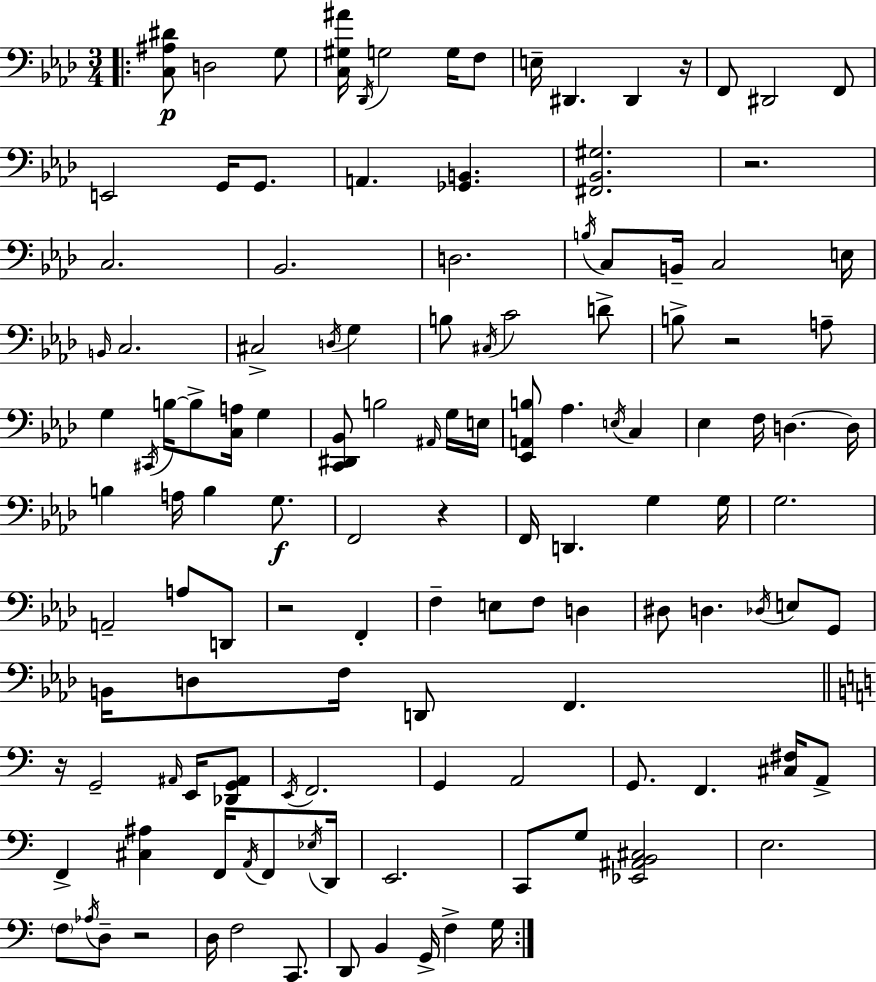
X:1
T:
M:3/4
L:1/8
K:Fm clef=bass
|: !p![C,^A,^D] =D,4 G, | [C,^G,^A]/2 {/D,,/2} =G,4 =G,/2 F, | !tenuto!=E,/2 ^D,,3 ^D,,2 z/2 | F,, ^D,,4 F,, |
=E,,4 G,,/2 G,,3/2 | =A,,3 [_G,,=B,,]3 | [^F,,B,,^G,]6 | z6 |
C,6 | B,,6 | =D,6 | {/=B,/2} C, !tenuto!=B,,/2 C,4 =E,/2 |
{=B,,/2} C,6 | !accent!^C,4 {/=D,/2} G,2 | =B, {/^C,/2} =C4 !accent!=D | !accent!=B, z4 !tenuto!=A, |
G,2 {/^C,,/2} =B,/2- !accent!=B, [=C,=A,]/2 G,2 | [C,,^D,,B,,] =B,4 {^A,,/2} G,/2 =E,/2 | [E,,=A,,=B,] _A,3 {/=E,/2} C,2 | E,2 F,/2 =D,3- =D,/2 |
=B,2 =A,/2 =B,2 !f!G,3/2 | F,,4 z2 | F,,/2 =D,,3 G,2 G,/2 | G,6 |
!tenuto!=A,,4 =A, =D,, | z4 .F,,2 | !tenuto!F,2 =E, F, =D,2 | ^D, =D,3 {/_D,/2} =E, G,, |
=B,,/2 =D, F,/2 =D,, F,,3 ||
K:C clef=bass
z/2 !tenuto!G,,4 {^A,,/2} E,,/2 [_D,,G,,^A,,] | {/E,,/2} F,,6 | G,,2 A,,4 | G,,3/2 F,,3 [^C,^F,]/2 !accent!A,, |
!accent!F,,2 [^C,^A,]2 F,,/2 {/=A,,/2} F,, {/_E,/2} D,,/2 | E,,6 | C,, G, [_E,,^A,,B,,^C,]4 | E,6 |
F, {/_A,/2} !tenuto!D, z4 | D,/2 F,4 C,,3/2 | D,, B,,2 !accent!G,,/2 !accent!F,2 G,/2 :|